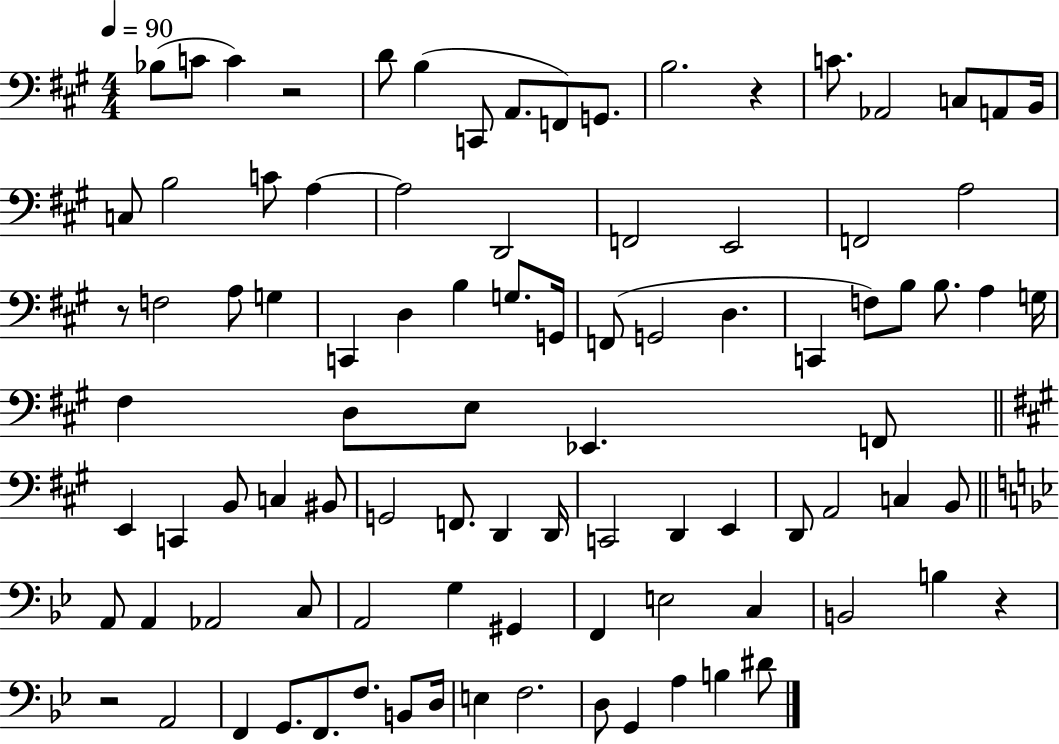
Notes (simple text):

Bb3/e C4/e C4/q R/h D4/e B3/q C2/e A2/e. F2/e G2/e. B3/h. R/q C4/e. Ab2/h C3/e A2/e B2/s C3/e B3/h C4/e A3/q A3/h D2/h F2/h E2/h F2/h A3/h R/e F3/h A3/e G3/q C2/q D3/q B3/q G3/e. G2/s F2/e G2/h D3/q. C2/q F3/e B3/e B3/e. A3/q G3/s F#3/q D3/e E3/e Eb2/q. F2/e E2/q C2/q B2/e C3/q B#2/e G2/h F2/e. D2/q D2/s C2/h D2/q E2/q D2/e A2/h C3/q B2/e A2/e A2/q Ab2/h C3/e A2/h G3/q G#2/q F2/q E3/h C3/q B2/h B3/q R/q R/h A2/h F2/q G2/e. F2/e. F3/e. B2/e D3/s E3/q F3/h. D3/e G2/q A3/q B3/q D#4/e